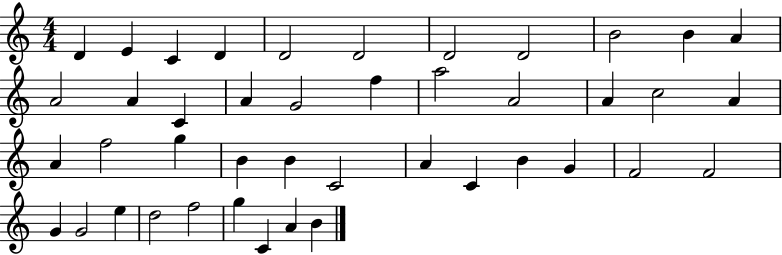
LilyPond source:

{
  \clef treble
  \numericTimeSignature
  \time 4/4
  \key c \major
  d'4 e'4 c'4 d'4 | d'2 d'2 | d'2 d'2 | b'2 b'4 a'4 | \break a'2 a'4 c'4 | a'4 g'2 f''4 | a''2 a'2 | a'4 c''2 a'4 | \break a'4 f''2 g''4 | b'4 b'4 c'2 | a'4 c'4 b'4 g'4 | f'2 f'2 | \break g'4 g'2 e''4 | d''2 f''2 | g''4 c'4 a'4 b'4 | \bar "|."
}